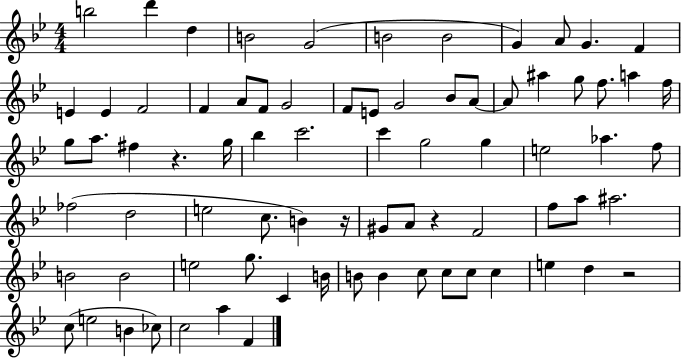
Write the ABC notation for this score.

X:1
T:
M:4/4
L:1/8
K:Bb
=b4 d'2 d2 | =B4 (G4 | =B4 =B4 | G2) A G3 F2 |
=E2 =E2 F4 | F2 A F G4 | F =E G4 B A- | A ^a2 g f3/2 =a2 f/2 |
g a3/2 ^f2 z3 g/2 | b2 c'6 | c'2 g4 g2 | =e4 _a3 f |
(_f4 d4 | =e4 c3/2 =B2) z/2 | ^G A z2 F4 | f a ^a6 |
=B4 =B4 | =e4 g3/2 C2 =B/2 | =B =B2 c c c c2 | =e2 d2 z4 |
(c =e4 =B2 _c) | c4 a2 F2 |]